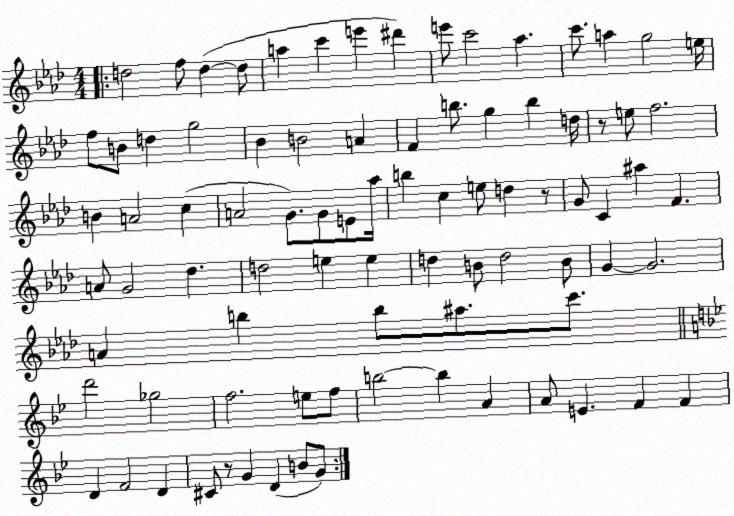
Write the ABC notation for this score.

X:1
T:
M:4/4
L:1/8
K:Ab
|: =d4 f (=d2- =d | =a2 c'2 =e'2 ^d'2) | =e' c'4 a3 | c'3/2 =a2 g4 =e/2 |
f =B =d2 g4 | B2 =B4 =A2 | F2 =b3/2 g2 =b2 =d/2 | z =e f6 |
=B2 =A4 (c2 | =A4 G3/2) G =E _a/2 | =b2 c2 =e =d2 z | G C2 ^a2 F3 |
=A G4 d3 | =d4 =e2 =e2 | =d2 =B =d4 =B | G2- G6 |
=A2 =b2 =b ^a3/2 c'3/2 ||
K:Bb
d'4 _g4 | f6 =e f | =b4- =b2 A2 | A =E3 F2 F2 |
D2 F4 D2 | ^C z G2 (D2 =B G) :|